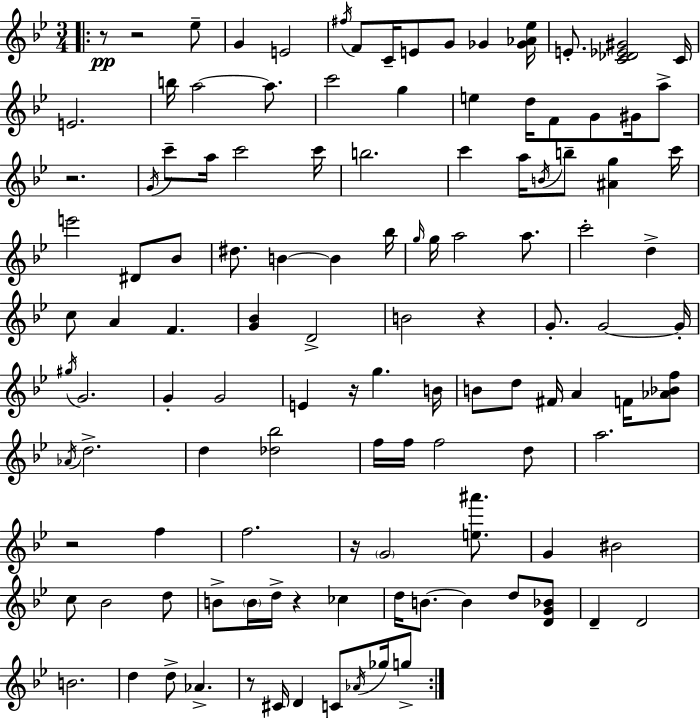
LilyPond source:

{
  \clef treble
  \numericTimeSignature
  \time 3/4
  \key bes \major
  \repeat volta 2 { \bar ".|:" r8\pp r2 ees''8-- | g'4 e'2 | \acciaccatura { fis''16 } f'8 c'16-- e'8 g'8 ges'4 <ges' aes' ees''>16 | e'8.-. <c' des' ees' gis'>2 c'16 | \break e'2. | b''16 a''2~ a''8. | c'''2 g''4 | e''4 d''16 f'8 g'8 gis'16 a''8-> | \break r2. | \acciaccatura { g'16 } c'''8-- a''16 c'''2 c'''16 | b''2. | c'''4 a''16 \acciaccatura { b'16 } b''8-- <ais' g''>4 c'''16 | \break e'''2 dis'8 bes'8 | dis''8. b'4~ b'4 bes''16 | \grace { g''16 } g''16 a''2 a''8. | c'''2-. d''4-> | \break c''8 a'4 f'4. | <g' bes'>4 d'2-> | b'2 r4 | g'8.-. g'2~ g'16-. | \break \acciaccatura { gis''16 } g'2. | g'4-. g'2 | e'4 r16 g''4. b'16 | b'8 d''8 fis'16 a'4 f'16 <aes' bes' f''>8 | \break \acciaccatura { aes'16 } d''2.-> | d''4 <des'' bes''>2 | f''16 f''16 f''2 d''8 | a''2. | \break r2 f''4 | f''2. | r16 \parenthesize g'2 <e'' ais'''>8. | g'4 bis'2 | \break c''8 bes'2 d''8 | b'8-> \parenthesize b'16 d''16-> r4 ces''4 | d''16 b'8.~ b'4 d''8 <d' g' bes'>8 | d'4-- d'2 | \break b'2. | d''4 d''8-> aes'4.-> | r8 cis'16 d'4 c'8 \acciaccatura { aes'16 } ges''16 g''8-> | }
}